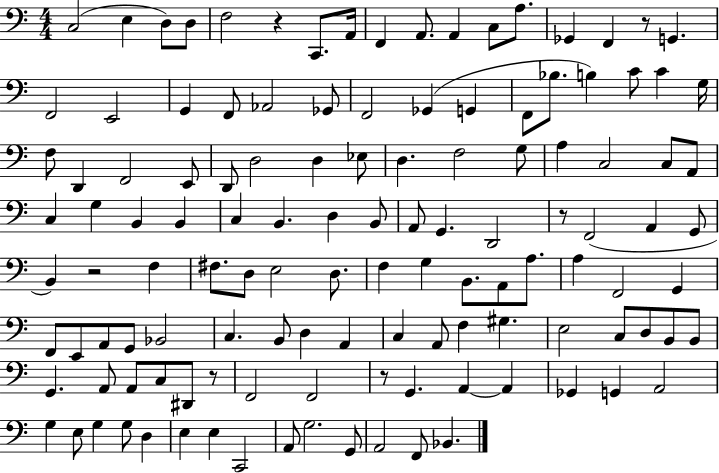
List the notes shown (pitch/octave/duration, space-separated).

C3/h E3/q D3/e D3/e F3/h R/q C2/e. A2/s F2/q A2/e. A2/q C3/e A3/e. Gb2/q F2/q R/e G2/q. F2/h E2/h G2/q F2/e Ab2/h Gb2/e F2/h Gb2/q G2/q F2/e Bb3/e. B3/q C4/e C4/q G3/s F3/e D2/q F2/h E2/e D2/e D3/h D3/q Eb3/e D3/q. F3/h G3/e A3/q C3/h C3/e A2/e C3/q G3/q B2/q B2/q C3/q B2/q. D3/q B2/e A2/e G2/q. D2/h R/e F2/h A2/q G2/e B2/q R/h F3/q F#3/e. D3/e E3/h D3/e. F3/q G3/q B2/e. A2/e A3/e. A3/q F2/h G2/q F2/e E2/e A2/e G2/e Bb2/h C3/q. B2/e D3/q A2/q C3/q A2/e F3/q G#3/q. E3/h C3/e D3/e B2/e B2/e G2/q. A2/e A2/e C3/e D#2/e R/e F2/h F2/h R/e G2/q. A2/q A2/q Gb2/q G2/q A2/h G3/q E3/e G3/q G3/e D3/q E3/q E3/q C2/h A2/e G3/h. G2/e A2/h F2/e Bb2/q.